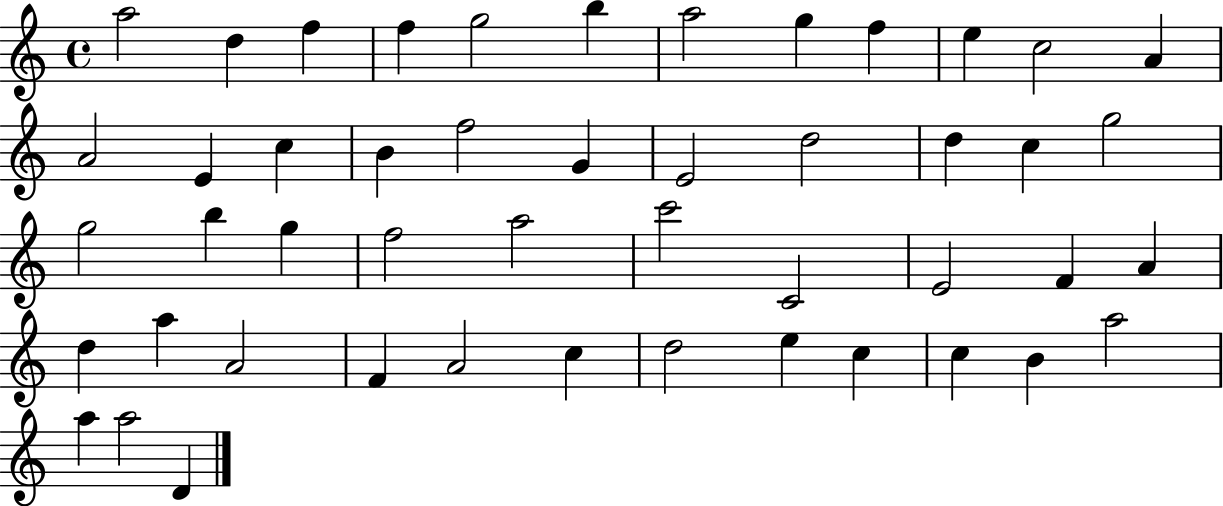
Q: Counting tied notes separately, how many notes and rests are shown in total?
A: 48